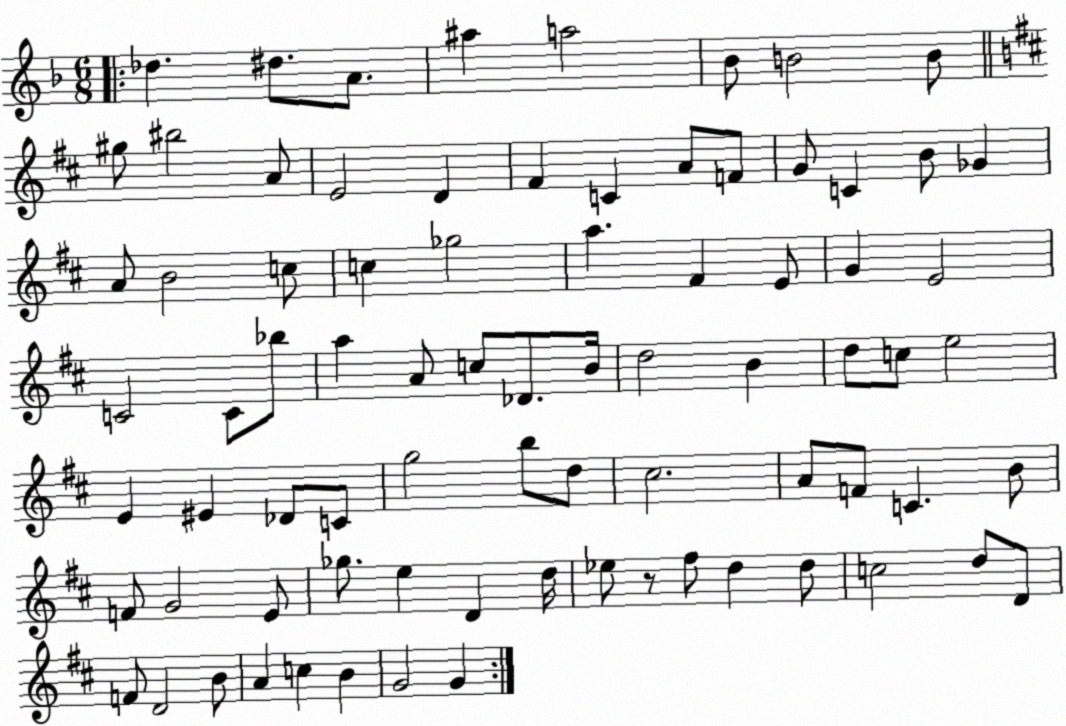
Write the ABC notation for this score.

X:1
T:
M:6/8
L:1/8
K:F
|: _d3 ^d3/2 A3/2 | ^a2 =a4 | B =B4 =B ||
K:D
^g ^b4 A | E4 D2 | F2 =C2 A =F | G =C2 B _G2 |
A B4 =c | =c2 _g4 | a3 F2 E | G2 E4 |
=C4 =C _b | a2 A =c _D3/2 B/2 | d4 B2 | d =c e4 |
E2 ^E2 _D =C | g4 b d | c6 | A =F =C3 B |
=F G4 E | _g3/2 e2 D2 d/2 | _e z f d2 d | =c4 d D |
=F D4 B | A2 =c2 B2 | G4 G2 :|